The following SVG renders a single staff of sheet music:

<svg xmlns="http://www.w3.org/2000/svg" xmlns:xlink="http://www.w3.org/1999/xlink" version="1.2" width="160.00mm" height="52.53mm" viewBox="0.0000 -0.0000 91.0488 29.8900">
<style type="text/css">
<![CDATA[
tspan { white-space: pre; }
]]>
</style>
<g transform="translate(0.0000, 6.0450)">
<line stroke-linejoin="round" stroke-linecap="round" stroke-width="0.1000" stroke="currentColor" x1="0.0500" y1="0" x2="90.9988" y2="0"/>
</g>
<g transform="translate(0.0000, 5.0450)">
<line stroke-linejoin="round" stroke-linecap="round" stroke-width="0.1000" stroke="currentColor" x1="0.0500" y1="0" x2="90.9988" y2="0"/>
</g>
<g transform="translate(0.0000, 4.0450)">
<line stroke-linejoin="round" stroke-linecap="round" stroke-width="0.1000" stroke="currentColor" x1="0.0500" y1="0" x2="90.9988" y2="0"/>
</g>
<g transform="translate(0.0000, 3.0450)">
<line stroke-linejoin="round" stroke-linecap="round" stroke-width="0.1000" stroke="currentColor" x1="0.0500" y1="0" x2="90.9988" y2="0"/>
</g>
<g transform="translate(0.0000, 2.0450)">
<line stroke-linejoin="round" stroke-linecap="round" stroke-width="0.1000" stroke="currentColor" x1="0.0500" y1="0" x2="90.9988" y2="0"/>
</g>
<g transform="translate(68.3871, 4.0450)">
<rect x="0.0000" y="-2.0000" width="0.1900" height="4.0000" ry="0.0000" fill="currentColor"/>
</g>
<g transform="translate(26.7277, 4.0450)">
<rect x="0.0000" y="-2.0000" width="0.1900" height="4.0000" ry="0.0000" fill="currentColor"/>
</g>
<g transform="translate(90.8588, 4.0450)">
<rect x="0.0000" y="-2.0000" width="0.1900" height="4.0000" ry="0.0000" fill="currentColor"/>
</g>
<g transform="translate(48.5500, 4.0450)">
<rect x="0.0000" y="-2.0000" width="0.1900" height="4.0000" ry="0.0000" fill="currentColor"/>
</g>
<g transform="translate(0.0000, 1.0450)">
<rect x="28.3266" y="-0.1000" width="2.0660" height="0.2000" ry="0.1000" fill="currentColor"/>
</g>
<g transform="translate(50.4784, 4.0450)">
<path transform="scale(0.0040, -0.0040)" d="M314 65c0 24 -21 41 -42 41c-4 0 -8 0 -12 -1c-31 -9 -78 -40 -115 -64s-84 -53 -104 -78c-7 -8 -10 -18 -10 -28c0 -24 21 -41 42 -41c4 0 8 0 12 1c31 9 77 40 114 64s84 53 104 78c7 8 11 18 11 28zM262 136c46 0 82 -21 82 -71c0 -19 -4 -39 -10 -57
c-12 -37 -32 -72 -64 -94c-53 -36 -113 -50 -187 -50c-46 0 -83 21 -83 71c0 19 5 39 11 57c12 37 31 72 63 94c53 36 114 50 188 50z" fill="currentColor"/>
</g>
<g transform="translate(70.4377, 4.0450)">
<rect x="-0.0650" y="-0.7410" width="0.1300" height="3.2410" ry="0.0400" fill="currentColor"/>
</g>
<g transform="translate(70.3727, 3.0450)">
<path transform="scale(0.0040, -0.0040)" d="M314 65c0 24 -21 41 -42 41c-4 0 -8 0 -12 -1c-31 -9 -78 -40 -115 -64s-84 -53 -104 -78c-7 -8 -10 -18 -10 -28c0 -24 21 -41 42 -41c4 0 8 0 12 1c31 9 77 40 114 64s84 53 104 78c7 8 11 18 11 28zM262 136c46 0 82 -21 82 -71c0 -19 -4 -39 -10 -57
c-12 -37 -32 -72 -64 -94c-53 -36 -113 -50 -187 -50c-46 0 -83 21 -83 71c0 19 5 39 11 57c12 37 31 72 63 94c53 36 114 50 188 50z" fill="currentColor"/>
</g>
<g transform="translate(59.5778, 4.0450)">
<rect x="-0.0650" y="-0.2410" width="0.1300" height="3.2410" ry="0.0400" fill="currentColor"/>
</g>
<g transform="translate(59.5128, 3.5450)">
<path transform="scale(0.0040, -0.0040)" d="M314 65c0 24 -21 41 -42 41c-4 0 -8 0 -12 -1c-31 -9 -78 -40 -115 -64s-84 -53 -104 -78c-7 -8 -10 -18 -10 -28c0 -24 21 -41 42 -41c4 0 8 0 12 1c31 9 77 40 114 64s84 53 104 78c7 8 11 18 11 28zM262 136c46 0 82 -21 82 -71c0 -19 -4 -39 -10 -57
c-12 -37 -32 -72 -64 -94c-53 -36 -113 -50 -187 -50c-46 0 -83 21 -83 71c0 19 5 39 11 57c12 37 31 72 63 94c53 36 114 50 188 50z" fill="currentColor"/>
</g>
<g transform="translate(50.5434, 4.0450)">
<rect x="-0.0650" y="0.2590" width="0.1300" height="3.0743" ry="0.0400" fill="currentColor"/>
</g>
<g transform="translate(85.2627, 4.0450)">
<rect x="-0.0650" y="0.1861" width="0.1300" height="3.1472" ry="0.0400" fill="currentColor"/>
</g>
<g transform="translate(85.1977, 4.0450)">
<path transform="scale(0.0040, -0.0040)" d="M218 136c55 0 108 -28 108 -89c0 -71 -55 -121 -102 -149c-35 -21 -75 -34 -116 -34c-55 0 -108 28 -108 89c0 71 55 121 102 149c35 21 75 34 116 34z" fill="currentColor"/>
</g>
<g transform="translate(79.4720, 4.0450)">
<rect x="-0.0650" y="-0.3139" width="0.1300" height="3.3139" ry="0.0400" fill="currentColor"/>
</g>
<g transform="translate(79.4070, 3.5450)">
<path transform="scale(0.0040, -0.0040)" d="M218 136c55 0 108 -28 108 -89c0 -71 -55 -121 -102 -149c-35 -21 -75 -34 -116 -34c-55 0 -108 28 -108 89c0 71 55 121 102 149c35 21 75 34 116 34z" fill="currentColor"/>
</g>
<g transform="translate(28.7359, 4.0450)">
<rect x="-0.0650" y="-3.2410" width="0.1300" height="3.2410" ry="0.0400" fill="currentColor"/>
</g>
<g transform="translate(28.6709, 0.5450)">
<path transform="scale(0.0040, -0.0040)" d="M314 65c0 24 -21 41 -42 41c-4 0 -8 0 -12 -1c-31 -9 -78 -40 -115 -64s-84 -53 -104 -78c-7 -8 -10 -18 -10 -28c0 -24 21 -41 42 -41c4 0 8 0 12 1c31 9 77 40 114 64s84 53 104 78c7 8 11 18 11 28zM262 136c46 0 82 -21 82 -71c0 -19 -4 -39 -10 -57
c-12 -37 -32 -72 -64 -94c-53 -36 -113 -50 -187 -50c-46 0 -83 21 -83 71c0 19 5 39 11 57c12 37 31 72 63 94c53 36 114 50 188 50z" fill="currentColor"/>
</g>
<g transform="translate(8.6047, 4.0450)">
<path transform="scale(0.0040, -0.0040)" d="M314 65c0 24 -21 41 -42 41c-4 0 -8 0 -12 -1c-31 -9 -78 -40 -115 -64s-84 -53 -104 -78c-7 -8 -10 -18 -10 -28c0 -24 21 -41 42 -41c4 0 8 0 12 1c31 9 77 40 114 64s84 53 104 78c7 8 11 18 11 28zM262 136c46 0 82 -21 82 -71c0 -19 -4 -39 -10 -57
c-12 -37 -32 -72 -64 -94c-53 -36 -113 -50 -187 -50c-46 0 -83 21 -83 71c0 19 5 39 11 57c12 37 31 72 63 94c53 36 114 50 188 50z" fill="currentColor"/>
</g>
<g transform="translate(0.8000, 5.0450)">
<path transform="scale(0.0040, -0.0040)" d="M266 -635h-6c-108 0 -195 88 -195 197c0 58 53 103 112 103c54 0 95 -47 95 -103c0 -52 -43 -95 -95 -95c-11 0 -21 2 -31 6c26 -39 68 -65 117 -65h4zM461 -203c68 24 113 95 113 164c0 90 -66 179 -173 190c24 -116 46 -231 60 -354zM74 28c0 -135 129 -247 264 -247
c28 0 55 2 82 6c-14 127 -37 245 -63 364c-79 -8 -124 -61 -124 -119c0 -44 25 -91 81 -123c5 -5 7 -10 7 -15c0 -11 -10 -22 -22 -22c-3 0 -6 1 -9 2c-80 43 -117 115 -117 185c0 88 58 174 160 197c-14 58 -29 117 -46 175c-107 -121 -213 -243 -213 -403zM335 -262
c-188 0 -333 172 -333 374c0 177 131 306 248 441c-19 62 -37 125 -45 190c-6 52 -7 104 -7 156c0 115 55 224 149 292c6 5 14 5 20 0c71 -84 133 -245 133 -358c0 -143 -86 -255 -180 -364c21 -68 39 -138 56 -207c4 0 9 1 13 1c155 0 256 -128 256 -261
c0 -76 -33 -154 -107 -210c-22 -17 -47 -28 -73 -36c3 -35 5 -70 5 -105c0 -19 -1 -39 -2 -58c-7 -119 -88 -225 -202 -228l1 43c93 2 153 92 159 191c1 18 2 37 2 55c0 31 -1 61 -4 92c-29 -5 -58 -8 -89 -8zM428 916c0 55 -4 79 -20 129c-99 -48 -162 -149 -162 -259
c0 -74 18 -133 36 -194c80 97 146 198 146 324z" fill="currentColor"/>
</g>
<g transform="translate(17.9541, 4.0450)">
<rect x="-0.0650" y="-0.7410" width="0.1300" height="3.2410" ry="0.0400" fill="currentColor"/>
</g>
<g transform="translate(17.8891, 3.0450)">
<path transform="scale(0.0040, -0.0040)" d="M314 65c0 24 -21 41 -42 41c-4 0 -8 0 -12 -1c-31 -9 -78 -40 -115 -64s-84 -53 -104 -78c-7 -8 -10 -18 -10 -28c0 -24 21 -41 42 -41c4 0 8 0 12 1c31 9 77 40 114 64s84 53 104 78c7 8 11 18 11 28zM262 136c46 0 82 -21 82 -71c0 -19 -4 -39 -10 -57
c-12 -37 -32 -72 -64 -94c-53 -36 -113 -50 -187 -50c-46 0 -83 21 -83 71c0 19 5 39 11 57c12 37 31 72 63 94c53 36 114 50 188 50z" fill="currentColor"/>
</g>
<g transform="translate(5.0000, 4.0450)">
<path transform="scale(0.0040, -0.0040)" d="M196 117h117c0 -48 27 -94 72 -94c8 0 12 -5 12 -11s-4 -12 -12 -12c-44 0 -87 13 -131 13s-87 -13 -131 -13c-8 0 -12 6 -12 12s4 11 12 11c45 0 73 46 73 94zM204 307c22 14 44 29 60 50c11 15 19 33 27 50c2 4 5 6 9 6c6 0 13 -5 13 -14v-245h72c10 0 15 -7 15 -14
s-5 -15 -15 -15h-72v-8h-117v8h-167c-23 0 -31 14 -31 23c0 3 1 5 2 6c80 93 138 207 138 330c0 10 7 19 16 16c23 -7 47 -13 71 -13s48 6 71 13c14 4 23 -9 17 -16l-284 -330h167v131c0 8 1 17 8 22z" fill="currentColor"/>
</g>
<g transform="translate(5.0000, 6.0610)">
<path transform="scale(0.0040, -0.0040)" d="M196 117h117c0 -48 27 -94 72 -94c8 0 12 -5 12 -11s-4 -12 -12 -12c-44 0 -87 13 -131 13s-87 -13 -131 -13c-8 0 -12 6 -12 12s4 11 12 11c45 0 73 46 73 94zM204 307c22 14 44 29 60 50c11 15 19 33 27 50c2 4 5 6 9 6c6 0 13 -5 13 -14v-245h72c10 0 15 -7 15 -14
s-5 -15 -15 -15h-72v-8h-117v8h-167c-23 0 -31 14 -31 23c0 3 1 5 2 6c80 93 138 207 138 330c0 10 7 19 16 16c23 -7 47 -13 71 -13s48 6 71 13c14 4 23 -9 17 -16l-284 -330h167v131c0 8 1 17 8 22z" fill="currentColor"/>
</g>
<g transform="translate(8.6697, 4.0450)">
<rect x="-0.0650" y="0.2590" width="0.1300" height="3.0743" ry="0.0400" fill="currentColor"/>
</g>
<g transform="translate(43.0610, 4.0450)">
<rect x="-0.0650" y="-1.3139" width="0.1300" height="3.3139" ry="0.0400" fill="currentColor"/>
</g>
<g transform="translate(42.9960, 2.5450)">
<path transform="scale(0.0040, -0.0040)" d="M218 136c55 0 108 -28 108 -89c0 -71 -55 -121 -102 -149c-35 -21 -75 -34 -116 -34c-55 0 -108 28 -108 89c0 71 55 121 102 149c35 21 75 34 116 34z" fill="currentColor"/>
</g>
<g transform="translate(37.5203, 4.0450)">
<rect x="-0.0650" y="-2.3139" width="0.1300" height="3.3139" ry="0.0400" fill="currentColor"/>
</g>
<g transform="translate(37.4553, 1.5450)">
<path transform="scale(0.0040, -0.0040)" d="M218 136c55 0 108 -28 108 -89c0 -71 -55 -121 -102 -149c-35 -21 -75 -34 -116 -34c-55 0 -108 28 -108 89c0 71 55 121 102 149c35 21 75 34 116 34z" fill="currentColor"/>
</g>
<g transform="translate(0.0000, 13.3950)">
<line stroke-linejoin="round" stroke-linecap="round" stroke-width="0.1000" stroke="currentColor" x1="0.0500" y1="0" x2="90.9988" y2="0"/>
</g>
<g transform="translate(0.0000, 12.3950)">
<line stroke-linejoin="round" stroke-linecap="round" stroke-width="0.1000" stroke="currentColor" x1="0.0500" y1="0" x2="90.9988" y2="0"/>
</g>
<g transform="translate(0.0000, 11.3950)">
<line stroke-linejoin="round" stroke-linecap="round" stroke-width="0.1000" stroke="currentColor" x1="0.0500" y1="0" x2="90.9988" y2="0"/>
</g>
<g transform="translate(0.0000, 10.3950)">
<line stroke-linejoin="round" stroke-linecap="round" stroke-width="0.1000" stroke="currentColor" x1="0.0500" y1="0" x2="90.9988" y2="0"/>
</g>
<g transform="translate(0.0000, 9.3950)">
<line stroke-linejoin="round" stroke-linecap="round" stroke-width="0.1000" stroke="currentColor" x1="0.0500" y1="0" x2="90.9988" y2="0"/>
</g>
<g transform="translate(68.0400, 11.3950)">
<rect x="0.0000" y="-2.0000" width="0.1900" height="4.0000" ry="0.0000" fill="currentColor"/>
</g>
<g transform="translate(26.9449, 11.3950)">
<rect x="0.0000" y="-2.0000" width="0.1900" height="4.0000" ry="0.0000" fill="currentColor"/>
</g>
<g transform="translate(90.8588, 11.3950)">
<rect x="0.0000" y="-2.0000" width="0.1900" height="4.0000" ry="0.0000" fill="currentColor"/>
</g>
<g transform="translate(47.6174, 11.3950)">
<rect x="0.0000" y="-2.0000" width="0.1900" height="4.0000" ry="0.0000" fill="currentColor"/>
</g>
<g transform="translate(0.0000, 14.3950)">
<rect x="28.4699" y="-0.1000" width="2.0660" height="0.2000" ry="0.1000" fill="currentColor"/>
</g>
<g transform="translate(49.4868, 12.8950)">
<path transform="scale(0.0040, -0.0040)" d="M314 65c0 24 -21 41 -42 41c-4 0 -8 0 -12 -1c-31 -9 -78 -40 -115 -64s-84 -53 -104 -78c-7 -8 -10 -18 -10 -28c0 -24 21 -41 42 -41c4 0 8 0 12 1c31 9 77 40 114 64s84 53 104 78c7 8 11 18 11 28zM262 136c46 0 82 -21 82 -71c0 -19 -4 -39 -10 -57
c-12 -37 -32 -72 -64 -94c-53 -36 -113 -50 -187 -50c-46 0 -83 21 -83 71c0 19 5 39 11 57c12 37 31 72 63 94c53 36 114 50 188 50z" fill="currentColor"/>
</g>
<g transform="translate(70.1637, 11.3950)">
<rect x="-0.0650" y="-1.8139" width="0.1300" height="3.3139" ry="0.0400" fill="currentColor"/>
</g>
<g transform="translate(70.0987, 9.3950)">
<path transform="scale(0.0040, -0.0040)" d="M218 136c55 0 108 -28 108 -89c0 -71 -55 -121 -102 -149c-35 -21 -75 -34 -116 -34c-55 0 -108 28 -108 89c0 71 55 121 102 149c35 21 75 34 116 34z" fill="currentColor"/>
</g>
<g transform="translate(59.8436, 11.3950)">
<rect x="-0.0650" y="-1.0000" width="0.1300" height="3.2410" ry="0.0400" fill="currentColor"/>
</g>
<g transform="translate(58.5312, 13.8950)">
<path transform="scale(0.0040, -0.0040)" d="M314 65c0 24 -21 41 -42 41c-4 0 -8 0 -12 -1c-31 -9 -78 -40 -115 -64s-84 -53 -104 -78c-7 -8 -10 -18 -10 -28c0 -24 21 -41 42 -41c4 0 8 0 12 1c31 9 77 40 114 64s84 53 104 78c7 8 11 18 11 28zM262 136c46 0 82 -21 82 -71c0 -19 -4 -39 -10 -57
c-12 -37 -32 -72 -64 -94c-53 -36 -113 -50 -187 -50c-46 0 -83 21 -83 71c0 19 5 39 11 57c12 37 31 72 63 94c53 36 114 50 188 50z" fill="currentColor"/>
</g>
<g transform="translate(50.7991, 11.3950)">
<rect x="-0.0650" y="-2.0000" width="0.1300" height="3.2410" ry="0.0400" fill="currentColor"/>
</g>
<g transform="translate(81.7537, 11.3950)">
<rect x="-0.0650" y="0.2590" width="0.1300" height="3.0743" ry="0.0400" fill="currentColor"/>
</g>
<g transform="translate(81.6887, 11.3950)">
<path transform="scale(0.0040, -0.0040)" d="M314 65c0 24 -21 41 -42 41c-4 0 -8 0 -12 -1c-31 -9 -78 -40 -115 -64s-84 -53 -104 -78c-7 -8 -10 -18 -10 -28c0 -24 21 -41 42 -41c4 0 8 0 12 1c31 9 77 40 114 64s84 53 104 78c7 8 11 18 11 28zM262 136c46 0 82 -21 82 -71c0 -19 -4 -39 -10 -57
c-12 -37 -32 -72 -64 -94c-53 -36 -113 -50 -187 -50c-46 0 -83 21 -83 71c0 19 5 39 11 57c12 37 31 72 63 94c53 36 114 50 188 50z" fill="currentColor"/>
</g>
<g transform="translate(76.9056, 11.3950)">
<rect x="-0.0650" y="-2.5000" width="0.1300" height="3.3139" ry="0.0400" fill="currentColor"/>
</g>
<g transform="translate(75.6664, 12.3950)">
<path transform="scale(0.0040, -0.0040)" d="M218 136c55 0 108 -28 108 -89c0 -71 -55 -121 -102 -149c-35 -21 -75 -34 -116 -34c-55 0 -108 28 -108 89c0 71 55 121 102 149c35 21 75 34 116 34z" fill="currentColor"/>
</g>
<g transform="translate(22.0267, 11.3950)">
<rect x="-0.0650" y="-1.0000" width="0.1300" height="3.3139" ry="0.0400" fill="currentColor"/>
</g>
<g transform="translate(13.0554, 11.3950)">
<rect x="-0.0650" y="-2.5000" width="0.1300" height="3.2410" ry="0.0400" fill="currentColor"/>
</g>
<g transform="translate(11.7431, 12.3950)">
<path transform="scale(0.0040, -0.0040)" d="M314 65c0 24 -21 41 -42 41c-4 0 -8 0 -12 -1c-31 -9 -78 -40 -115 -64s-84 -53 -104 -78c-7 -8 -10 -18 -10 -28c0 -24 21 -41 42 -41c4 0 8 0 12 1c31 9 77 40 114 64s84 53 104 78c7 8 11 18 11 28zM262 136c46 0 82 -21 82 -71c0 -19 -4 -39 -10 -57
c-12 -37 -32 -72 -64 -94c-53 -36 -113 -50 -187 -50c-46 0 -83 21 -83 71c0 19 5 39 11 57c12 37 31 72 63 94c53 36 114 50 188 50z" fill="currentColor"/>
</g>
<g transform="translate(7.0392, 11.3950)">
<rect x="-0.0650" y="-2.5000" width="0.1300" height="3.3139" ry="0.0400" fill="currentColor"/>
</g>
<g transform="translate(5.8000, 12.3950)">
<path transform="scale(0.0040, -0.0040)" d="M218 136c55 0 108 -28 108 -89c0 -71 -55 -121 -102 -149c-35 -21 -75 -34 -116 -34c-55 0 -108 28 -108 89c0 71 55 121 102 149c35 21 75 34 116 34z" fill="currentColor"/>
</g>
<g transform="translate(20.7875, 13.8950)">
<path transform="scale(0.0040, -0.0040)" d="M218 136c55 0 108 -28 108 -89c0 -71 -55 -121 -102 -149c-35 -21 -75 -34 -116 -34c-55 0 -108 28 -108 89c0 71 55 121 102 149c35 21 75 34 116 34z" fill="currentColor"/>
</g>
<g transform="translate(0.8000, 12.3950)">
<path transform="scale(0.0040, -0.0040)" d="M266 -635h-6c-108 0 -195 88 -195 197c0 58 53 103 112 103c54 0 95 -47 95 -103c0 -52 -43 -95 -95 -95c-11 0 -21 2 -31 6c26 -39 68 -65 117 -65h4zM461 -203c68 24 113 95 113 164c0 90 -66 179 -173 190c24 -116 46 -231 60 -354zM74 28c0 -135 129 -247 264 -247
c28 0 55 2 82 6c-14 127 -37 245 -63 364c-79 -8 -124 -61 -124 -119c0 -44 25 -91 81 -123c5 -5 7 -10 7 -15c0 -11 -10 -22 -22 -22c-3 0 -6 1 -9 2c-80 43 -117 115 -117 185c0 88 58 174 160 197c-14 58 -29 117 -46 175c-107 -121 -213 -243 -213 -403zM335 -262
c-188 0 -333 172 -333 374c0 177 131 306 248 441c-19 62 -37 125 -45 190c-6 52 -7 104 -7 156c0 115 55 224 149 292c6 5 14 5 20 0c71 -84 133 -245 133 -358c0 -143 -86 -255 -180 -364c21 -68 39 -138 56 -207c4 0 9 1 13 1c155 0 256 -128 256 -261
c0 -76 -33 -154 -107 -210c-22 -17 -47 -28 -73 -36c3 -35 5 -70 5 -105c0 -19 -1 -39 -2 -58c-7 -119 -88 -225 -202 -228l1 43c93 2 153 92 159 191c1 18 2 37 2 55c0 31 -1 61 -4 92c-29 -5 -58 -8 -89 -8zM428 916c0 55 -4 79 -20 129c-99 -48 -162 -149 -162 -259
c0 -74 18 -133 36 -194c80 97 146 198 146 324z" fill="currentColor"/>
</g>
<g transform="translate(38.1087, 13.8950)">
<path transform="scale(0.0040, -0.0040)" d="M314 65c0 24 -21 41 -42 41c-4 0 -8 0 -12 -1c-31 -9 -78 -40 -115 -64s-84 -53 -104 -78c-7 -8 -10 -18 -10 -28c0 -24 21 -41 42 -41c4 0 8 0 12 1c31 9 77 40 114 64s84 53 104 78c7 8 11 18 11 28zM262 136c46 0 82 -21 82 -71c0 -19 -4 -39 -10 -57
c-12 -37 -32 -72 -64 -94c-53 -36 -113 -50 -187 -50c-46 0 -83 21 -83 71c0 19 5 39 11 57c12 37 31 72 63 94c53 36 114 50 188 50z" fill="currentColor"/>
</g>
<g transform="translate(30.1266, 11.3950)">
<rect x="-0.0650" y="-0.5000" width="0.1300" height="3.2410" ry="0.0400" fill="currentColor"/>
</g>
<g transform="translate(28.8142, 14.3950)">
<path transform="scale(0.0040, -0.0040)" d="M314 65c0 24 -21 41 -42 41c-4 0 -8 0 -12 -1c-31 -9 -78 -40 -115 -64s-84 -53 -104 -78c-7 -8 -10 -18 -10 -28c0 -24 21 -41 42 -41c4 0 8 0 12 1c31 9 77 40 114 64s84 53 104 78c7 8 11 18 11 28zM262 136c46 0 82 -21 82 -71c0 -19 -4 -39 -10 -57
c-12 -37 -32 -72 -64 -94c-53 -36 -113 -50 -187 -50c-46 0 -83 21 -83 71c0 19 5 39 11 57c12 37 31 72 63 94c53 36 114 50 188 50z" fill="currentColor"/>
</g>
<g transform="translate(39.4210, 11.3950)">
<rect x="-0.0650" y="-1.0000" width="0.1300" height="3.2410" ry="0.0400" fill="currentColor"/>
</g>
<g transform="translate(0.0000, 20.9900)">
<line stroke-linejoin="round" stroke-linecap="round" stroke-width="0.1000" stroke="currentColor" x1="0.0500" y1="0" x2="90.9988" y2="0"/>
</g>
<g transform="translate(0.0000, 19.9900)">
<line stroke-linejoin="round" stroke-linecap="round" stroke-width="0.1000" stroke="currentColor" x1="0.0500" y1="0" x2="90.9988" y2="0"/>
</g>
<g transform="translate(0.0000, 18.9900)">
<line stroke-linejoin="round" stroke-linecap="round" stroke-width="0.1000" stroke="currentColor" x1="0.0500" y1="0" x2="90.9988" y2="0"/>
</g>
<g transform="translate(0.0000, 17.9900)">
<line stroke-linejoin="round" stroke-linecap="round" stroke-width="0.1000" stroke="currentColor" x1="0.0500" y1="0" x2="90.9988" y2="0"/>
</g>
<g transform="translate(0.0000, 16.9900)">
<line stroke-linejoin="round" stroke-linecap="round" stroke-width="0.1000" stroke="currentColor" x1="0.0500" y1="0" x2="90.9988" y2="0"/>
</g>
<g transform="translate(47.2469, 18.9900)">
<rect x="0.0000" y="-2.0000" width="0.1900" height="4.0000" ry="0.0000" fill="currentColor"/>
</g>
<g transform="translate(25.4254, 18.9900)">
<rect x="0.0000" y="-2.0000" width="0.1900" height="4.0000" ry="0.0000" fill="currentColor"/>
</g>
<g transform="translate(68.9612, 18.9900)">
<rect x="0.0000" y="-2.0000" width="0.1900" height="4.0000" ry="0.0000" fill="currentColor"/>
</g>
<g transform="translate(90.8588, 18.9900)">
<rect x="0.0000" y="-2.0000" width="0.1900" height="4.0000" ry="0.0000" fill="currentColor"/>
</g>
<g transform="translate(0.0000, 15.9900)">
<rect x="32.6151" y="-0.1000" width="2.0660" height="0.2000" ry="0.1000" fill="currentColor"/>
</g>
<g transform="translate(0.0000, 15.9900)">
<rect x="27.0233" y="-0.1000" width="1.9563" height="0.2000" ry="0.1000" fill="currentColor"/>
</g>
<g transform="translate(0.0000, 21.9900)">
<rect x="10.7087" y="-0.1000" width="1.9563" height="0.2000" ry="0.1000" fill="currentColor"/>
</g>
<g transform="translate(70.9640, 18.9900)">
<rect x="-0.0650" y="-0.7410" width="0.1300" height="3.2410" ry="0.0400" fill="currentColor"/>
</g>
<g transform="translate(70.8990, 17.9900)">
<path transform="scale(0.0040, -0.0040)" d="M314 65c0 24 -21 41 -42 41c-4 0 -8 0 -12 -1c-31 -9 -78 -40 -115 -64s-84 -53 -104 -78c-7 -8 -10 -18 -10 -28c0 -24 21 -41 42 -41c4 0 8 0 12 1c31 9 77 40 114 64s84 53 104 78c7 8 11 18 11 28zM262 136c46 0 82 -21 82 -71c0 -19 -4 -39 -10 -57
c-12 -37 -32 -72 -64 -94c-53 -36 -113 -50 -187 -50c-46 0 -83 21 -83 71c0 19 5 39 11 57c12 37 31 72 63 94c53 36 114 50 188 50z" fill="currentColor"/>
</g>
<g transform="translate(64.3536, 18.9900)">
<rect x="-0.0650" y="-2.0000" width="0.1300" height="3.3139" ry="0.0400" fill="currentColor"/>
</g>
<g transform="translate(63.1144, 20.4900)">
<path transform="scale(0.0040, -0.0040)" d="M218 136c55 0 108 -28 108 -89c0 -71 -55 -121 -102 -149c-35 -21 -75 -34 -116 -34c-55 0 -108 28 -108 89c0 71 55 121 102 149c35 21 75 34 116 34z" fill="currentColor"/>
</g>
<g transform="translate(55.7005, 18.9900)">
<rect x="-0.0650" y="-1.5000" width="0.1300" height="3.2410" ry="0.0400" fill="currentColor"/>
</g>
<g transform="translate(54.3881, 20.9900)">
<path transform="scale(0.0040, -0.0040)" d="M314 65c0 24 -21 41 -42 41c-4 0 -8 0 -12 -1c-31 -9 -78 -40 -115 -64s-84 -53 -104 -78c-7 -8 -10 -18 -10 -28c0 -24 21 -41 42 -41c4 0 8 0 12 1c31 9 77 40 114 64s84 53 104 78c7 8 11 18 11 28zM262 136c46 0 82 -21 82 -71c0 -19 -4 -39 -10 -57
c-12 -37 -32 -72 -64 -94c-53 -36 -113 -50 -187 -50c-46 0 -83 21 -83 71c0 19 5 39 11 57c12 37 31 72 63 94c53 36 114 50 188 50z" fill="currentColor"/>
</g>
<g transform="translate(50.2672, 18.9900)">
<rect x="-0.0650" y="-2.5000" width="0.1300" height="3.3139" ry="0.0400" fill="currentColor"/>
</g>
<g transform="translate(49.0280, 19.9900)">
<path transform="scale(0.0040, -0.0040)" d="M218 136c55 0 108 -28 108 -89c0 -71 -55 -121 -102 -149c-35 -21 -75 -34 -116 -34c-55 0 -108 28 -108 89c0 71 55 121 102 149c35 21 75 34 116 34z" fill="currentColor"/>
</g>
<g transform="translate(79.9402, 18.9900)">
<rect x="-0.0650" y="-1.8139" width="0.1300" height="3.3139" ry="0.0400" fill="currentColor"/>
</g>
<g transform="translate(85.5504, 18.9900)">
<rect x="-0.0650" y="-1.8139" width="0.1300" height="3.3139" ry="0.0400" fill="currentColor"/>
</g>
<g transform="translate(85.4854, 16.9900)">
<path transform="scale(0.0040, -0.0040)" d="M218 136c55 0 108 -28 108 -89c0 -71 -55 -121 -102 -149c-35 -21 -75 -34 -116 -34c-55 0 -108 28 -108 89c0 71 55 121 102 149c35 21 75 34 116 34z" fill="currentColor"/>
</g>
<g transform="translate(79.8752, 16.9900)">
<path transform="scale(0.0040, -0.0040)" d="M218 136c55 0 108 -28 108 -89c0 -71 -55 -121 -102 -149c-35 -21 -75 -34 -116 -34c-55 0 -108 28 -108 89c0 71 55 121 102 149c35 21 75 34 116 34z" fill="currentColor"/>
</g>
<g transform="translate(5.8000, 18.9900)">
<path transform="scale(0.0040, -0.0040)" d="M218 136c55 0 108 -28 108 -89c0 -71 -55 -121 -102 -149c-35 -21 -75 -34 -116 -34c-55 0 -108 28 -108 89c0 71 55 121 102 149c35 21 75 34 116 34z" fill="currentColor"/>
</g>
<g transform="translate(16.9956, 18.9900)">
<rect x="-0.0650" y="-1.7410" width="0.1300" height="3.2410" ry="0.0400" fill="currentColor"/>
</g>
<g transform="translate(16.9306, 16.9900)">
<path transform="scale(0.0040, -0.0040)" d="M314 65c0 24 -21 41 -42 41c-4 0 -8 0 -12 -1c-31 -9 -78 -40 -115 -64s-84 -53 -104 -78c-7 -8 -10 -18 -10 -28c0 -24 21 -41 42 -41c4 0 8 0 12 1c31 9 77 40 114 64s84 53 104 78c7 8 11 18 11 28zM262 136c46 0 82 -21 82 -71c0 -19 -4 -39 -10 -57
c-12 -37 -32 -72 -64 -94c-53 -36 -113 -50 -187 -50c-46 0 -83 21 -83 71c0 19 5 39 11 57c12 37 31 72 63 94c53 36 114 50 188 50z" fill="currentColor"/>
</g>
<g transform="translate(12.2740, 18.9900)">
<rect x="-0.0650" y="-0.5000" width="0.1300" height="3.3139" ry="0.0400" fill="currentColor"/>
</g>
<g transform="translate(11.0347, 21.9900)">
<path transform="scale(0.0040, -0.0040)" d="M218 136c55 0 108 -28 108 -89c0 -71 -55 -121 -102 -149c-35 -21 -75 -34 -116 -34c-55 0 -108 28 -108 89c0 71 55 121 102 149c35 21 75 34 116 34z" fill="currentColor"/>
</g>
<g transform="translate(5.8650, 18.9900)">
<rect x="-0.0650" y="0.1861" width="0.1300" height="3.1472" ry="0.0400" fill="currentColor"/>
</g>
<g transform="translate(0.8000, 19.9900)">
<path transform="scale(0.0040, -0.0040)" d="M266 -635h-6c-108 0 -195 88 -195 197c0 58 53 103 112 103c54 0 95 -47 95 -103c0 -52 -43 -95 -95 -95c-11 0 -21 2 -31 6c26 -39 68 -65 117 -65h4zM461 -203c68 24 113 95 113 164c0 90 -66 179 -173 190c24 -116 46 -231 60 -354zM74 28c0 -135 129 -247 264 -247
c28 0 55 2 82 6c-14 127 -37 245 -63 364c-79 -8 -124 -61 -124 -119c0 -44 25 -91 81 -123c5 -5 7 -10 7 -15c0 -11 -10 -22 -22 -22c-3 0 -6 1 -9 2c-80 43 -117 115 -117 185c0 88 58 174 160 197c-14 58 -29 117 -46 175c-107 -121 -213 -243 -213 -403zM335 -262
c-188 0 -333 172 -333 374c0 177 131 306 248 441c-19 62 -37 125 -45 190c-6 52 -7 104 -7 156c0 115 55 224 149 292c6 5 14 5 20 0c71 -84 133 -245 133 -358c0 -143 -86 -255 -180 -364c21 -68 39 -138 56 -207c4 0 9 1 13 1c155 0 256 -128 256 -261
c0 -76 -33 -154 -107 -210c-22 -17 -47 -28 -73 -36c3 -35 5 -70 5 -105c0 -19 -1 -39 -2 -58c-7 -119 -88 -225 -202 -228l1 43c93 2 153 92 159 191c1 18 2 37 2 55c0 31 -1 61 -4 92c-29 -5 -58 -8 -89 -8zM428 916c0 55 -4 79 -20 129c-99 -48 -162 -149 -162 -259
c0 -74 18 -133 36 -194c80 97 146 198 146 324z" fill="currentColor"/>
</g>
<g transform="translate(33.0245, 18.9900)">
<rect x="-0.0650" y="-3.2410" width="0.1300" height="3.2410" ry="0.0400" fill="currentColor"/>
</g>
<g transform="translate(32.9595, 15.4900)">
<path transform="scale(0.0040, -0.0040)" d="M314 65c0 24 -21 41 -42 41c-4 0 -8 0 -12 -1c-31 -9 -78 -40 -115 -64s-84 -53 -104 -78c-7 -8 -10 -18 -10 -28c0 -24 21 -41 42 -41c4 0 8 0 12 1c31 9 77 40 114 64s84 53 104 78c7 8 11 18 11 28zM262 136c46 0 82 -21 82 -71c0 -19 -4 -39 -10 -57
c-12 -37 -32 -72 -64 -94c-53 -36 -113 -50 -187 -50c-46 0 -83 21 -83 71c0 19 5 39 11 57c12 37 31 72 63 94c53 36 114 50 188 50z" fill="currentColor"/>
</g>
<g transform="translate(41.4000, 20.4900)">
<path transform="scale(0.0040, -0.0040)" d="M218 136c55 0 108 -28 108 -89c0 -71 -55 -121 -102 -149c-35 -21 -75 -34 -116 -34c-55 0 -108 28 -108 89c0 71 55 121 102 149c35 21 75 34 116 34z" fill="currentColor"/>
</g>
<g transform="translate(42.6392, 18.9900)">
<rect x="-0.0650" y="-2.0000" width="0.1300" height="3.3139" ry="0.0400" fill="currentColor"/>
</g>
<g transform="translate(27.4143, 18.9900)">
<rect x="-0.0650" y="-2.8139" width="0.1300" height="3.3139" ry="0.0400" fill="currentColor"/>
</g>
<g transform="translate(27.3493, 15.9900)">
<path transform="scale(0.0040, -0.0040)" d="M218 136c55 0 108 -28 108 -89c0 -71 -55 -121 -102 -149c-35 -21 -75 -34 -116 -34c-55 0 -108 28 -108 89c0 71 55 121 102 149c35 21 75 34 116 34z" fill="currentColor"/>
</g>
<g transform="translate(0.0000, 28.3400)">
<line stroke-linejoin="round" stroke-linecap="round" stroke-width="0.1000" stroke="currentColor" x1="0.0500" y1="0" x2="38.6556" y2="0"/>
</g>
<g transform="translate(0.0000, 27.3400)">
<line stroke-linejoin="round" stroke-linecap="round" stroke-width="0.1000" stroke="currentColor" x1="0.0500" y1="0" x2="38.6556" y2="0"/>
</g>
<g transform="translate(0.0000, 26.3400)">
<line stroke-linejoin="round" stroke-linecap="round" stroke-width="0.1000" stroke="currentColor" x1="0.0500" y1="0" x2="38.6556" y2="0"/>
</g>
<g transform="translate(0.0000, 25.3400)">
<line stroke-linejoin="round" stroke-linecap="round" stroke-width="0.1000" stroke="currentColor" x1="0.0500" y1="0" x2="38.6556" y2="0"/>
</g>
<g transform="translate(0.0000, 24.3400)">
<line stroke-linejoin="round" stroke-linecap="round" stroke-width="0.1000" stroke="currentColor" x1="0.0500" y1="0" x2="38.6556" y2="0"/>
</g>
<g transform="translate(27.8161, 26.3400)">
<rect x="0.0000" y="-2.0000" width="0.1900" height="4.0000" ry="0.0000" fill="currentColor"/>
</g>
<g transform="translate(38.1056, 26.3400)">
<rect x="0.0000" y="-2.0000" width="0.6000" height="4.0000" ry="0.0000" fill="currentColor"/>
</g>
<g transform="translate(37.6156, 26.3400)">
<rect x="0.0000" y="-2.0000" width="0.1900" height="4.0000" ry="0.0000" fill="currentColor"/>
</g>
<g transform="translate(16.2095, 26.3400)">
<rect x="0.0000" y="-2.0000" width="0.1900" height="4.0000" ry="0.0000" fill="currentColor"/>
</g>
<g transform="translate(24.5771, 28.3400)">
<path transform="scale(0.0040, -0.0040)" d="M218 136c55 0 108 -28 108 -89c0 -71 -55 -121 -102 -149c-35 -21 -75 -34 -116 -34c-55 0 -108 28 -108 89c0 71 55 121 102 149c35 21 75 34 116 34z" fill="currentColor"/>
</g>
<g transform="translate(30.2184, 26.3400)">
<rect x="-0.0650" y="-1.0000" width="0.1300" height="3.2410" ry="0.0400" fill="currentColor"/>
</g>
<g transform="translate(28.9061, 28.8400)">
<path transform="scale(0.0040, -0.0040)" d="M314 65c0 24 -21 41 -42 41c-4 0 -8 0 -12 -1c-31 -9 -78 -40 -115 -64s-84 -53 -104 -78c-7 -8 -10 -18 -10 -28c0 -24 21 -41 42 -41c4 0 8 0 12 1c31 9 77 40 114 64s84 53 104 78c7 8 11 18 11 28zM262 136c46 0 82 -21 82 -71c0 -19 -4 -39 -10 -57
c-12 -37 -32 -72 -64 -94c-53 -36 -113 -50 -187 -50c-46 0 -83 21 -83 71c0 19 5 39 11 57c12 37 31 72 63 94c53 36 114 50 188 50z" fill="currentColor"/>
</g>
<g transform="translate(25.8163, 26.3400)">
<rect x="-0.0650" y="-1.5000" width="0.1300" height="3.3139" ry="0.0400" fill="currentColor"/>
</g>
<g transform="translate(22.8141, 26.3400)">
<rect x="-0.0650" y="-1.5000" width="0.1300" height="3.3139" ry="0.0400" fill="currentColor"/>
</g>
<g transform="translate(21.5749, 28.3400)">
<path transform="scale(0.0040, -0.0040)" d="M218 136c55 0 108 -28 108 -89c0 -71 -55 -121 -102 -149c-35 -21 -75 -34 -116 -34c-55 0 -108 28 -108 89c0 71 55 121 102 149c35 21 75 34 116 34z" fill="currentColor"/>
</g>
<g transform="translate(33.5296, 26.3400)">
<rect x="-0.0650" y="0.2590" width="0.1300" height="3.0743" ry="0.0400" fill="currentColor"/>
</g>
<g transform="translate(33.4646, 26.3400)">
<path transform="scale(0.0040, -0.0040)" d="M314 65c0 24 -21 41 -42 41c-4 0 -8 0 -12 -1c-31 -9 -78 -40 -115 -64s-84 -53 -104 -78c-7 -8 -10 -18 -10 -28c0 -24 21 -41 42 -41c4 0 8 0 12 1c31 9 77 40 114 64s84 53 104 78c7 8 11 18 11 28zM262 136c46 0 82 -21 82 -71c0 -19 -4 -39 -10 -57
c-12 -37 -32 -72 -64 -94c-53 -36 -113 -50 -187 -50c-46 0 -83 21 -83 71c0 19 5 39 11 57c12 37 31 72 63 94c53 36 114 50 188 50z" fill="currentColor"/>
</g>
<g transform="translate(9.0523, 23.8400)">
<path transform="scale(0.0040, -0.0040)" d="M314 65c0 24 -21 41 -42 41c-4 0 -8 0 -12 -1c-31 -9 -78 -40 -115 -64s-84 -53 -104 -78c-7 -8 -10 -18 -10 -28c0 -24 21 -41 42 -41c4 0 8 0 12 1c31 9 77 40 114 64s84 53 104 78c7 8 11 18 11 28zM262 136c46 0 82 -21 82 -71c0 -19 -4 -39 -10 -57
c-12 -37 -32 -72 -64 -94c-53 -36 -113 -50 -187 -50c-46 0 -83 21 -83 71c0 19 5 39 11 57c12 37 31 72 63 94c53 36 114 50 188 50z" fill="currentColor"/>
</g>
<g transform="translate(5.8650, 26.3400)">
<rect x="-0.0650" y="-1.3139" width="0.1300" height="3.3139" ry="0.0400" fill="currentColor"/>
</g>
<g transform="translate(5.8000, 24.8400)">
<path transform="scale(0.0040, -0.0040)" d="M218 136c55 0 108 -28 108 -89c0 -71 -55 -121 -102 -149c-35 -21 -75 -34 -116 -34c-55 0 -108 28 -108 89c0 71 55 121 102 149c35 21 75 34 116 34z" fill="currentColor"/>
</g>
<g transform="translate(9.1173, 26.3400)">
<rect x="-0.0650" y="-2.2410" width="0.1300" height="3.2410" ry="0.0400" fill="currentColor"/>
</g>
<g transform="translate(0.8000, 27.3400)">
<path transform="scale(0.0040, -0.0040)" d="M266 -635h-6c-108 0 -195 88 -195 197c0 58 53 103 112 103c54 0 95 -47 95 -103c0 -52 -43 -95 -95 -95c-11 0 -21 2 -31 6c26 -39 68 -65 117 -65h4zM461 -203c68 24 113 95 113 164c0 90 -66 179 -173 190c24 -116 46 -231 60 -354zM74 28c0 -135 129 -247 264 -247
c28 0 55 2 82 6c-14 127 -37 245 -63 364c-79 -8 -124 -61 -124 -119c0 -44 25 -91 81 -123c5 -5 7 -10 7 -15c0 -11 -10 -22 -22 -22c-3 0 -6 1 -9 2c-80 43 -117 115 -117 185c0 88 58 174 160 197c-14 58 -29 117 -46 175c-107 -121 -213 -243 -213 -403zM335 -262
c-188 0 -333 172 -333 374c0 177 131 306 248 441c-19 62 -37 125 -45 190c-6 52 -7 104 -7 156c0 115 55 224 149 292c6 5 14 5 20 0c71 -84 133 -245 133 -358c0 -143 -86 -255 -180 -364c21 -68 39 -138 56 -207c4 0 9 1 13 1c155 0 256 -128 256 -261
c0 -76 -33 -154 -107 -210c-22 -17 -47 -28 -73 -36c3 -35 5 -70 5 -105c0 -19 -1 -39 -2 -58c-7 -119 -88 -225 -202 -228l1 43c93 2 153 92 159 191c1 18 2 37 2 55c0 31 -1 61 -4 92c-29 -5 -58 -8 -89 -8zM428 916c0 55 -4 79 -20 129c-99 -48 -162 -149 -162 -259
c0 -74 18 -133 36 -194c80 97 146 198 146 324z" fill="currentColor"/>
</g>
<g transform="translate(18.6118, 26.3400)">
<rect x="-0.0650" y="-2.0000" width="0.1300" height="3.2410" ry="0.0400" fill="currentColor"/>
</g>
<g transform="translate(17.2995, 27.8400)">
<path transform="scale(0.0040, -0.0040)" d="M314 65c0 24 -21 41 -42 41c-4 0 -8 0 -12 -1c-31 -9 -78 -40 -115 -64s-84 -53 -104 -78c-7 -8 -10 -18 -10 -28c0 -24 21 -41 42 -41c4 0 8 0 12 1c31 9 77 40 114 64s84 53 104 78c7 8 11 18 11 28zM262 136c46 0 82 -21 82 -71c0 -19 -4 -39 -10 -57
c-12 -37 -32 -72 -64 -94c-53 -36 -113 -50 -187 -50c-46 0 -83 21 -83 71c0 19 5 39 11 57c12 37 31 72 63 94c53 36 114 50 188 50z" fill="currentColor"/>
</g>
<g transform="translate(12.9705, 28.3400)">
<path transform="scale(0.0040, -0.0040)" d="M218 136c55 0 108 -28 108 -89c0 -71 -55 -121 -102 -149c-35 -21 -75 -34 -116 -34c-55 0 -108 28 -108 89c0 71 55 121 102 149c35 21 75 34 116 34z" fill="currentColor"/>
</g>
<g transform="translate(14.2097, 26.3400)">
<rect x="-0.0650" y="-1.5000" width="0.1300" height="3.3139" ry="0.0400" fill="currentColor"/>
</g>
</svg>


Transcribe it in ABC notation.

X:1
T:
M:4/4
L:1/8
K:C
B4 d4 | b4 g2 e2 | B4 c4 | d4 c2 B2 |
G2 G4 D2 | C4 D4 | F4 D4 | f2 G2 B4 |
B2 C2 f4 | a2 b4 F2 | G2 E4 F2 | d4 f2 f2 |
e2 g4 E2 | F4 E2 E2 | D4 B4 |]